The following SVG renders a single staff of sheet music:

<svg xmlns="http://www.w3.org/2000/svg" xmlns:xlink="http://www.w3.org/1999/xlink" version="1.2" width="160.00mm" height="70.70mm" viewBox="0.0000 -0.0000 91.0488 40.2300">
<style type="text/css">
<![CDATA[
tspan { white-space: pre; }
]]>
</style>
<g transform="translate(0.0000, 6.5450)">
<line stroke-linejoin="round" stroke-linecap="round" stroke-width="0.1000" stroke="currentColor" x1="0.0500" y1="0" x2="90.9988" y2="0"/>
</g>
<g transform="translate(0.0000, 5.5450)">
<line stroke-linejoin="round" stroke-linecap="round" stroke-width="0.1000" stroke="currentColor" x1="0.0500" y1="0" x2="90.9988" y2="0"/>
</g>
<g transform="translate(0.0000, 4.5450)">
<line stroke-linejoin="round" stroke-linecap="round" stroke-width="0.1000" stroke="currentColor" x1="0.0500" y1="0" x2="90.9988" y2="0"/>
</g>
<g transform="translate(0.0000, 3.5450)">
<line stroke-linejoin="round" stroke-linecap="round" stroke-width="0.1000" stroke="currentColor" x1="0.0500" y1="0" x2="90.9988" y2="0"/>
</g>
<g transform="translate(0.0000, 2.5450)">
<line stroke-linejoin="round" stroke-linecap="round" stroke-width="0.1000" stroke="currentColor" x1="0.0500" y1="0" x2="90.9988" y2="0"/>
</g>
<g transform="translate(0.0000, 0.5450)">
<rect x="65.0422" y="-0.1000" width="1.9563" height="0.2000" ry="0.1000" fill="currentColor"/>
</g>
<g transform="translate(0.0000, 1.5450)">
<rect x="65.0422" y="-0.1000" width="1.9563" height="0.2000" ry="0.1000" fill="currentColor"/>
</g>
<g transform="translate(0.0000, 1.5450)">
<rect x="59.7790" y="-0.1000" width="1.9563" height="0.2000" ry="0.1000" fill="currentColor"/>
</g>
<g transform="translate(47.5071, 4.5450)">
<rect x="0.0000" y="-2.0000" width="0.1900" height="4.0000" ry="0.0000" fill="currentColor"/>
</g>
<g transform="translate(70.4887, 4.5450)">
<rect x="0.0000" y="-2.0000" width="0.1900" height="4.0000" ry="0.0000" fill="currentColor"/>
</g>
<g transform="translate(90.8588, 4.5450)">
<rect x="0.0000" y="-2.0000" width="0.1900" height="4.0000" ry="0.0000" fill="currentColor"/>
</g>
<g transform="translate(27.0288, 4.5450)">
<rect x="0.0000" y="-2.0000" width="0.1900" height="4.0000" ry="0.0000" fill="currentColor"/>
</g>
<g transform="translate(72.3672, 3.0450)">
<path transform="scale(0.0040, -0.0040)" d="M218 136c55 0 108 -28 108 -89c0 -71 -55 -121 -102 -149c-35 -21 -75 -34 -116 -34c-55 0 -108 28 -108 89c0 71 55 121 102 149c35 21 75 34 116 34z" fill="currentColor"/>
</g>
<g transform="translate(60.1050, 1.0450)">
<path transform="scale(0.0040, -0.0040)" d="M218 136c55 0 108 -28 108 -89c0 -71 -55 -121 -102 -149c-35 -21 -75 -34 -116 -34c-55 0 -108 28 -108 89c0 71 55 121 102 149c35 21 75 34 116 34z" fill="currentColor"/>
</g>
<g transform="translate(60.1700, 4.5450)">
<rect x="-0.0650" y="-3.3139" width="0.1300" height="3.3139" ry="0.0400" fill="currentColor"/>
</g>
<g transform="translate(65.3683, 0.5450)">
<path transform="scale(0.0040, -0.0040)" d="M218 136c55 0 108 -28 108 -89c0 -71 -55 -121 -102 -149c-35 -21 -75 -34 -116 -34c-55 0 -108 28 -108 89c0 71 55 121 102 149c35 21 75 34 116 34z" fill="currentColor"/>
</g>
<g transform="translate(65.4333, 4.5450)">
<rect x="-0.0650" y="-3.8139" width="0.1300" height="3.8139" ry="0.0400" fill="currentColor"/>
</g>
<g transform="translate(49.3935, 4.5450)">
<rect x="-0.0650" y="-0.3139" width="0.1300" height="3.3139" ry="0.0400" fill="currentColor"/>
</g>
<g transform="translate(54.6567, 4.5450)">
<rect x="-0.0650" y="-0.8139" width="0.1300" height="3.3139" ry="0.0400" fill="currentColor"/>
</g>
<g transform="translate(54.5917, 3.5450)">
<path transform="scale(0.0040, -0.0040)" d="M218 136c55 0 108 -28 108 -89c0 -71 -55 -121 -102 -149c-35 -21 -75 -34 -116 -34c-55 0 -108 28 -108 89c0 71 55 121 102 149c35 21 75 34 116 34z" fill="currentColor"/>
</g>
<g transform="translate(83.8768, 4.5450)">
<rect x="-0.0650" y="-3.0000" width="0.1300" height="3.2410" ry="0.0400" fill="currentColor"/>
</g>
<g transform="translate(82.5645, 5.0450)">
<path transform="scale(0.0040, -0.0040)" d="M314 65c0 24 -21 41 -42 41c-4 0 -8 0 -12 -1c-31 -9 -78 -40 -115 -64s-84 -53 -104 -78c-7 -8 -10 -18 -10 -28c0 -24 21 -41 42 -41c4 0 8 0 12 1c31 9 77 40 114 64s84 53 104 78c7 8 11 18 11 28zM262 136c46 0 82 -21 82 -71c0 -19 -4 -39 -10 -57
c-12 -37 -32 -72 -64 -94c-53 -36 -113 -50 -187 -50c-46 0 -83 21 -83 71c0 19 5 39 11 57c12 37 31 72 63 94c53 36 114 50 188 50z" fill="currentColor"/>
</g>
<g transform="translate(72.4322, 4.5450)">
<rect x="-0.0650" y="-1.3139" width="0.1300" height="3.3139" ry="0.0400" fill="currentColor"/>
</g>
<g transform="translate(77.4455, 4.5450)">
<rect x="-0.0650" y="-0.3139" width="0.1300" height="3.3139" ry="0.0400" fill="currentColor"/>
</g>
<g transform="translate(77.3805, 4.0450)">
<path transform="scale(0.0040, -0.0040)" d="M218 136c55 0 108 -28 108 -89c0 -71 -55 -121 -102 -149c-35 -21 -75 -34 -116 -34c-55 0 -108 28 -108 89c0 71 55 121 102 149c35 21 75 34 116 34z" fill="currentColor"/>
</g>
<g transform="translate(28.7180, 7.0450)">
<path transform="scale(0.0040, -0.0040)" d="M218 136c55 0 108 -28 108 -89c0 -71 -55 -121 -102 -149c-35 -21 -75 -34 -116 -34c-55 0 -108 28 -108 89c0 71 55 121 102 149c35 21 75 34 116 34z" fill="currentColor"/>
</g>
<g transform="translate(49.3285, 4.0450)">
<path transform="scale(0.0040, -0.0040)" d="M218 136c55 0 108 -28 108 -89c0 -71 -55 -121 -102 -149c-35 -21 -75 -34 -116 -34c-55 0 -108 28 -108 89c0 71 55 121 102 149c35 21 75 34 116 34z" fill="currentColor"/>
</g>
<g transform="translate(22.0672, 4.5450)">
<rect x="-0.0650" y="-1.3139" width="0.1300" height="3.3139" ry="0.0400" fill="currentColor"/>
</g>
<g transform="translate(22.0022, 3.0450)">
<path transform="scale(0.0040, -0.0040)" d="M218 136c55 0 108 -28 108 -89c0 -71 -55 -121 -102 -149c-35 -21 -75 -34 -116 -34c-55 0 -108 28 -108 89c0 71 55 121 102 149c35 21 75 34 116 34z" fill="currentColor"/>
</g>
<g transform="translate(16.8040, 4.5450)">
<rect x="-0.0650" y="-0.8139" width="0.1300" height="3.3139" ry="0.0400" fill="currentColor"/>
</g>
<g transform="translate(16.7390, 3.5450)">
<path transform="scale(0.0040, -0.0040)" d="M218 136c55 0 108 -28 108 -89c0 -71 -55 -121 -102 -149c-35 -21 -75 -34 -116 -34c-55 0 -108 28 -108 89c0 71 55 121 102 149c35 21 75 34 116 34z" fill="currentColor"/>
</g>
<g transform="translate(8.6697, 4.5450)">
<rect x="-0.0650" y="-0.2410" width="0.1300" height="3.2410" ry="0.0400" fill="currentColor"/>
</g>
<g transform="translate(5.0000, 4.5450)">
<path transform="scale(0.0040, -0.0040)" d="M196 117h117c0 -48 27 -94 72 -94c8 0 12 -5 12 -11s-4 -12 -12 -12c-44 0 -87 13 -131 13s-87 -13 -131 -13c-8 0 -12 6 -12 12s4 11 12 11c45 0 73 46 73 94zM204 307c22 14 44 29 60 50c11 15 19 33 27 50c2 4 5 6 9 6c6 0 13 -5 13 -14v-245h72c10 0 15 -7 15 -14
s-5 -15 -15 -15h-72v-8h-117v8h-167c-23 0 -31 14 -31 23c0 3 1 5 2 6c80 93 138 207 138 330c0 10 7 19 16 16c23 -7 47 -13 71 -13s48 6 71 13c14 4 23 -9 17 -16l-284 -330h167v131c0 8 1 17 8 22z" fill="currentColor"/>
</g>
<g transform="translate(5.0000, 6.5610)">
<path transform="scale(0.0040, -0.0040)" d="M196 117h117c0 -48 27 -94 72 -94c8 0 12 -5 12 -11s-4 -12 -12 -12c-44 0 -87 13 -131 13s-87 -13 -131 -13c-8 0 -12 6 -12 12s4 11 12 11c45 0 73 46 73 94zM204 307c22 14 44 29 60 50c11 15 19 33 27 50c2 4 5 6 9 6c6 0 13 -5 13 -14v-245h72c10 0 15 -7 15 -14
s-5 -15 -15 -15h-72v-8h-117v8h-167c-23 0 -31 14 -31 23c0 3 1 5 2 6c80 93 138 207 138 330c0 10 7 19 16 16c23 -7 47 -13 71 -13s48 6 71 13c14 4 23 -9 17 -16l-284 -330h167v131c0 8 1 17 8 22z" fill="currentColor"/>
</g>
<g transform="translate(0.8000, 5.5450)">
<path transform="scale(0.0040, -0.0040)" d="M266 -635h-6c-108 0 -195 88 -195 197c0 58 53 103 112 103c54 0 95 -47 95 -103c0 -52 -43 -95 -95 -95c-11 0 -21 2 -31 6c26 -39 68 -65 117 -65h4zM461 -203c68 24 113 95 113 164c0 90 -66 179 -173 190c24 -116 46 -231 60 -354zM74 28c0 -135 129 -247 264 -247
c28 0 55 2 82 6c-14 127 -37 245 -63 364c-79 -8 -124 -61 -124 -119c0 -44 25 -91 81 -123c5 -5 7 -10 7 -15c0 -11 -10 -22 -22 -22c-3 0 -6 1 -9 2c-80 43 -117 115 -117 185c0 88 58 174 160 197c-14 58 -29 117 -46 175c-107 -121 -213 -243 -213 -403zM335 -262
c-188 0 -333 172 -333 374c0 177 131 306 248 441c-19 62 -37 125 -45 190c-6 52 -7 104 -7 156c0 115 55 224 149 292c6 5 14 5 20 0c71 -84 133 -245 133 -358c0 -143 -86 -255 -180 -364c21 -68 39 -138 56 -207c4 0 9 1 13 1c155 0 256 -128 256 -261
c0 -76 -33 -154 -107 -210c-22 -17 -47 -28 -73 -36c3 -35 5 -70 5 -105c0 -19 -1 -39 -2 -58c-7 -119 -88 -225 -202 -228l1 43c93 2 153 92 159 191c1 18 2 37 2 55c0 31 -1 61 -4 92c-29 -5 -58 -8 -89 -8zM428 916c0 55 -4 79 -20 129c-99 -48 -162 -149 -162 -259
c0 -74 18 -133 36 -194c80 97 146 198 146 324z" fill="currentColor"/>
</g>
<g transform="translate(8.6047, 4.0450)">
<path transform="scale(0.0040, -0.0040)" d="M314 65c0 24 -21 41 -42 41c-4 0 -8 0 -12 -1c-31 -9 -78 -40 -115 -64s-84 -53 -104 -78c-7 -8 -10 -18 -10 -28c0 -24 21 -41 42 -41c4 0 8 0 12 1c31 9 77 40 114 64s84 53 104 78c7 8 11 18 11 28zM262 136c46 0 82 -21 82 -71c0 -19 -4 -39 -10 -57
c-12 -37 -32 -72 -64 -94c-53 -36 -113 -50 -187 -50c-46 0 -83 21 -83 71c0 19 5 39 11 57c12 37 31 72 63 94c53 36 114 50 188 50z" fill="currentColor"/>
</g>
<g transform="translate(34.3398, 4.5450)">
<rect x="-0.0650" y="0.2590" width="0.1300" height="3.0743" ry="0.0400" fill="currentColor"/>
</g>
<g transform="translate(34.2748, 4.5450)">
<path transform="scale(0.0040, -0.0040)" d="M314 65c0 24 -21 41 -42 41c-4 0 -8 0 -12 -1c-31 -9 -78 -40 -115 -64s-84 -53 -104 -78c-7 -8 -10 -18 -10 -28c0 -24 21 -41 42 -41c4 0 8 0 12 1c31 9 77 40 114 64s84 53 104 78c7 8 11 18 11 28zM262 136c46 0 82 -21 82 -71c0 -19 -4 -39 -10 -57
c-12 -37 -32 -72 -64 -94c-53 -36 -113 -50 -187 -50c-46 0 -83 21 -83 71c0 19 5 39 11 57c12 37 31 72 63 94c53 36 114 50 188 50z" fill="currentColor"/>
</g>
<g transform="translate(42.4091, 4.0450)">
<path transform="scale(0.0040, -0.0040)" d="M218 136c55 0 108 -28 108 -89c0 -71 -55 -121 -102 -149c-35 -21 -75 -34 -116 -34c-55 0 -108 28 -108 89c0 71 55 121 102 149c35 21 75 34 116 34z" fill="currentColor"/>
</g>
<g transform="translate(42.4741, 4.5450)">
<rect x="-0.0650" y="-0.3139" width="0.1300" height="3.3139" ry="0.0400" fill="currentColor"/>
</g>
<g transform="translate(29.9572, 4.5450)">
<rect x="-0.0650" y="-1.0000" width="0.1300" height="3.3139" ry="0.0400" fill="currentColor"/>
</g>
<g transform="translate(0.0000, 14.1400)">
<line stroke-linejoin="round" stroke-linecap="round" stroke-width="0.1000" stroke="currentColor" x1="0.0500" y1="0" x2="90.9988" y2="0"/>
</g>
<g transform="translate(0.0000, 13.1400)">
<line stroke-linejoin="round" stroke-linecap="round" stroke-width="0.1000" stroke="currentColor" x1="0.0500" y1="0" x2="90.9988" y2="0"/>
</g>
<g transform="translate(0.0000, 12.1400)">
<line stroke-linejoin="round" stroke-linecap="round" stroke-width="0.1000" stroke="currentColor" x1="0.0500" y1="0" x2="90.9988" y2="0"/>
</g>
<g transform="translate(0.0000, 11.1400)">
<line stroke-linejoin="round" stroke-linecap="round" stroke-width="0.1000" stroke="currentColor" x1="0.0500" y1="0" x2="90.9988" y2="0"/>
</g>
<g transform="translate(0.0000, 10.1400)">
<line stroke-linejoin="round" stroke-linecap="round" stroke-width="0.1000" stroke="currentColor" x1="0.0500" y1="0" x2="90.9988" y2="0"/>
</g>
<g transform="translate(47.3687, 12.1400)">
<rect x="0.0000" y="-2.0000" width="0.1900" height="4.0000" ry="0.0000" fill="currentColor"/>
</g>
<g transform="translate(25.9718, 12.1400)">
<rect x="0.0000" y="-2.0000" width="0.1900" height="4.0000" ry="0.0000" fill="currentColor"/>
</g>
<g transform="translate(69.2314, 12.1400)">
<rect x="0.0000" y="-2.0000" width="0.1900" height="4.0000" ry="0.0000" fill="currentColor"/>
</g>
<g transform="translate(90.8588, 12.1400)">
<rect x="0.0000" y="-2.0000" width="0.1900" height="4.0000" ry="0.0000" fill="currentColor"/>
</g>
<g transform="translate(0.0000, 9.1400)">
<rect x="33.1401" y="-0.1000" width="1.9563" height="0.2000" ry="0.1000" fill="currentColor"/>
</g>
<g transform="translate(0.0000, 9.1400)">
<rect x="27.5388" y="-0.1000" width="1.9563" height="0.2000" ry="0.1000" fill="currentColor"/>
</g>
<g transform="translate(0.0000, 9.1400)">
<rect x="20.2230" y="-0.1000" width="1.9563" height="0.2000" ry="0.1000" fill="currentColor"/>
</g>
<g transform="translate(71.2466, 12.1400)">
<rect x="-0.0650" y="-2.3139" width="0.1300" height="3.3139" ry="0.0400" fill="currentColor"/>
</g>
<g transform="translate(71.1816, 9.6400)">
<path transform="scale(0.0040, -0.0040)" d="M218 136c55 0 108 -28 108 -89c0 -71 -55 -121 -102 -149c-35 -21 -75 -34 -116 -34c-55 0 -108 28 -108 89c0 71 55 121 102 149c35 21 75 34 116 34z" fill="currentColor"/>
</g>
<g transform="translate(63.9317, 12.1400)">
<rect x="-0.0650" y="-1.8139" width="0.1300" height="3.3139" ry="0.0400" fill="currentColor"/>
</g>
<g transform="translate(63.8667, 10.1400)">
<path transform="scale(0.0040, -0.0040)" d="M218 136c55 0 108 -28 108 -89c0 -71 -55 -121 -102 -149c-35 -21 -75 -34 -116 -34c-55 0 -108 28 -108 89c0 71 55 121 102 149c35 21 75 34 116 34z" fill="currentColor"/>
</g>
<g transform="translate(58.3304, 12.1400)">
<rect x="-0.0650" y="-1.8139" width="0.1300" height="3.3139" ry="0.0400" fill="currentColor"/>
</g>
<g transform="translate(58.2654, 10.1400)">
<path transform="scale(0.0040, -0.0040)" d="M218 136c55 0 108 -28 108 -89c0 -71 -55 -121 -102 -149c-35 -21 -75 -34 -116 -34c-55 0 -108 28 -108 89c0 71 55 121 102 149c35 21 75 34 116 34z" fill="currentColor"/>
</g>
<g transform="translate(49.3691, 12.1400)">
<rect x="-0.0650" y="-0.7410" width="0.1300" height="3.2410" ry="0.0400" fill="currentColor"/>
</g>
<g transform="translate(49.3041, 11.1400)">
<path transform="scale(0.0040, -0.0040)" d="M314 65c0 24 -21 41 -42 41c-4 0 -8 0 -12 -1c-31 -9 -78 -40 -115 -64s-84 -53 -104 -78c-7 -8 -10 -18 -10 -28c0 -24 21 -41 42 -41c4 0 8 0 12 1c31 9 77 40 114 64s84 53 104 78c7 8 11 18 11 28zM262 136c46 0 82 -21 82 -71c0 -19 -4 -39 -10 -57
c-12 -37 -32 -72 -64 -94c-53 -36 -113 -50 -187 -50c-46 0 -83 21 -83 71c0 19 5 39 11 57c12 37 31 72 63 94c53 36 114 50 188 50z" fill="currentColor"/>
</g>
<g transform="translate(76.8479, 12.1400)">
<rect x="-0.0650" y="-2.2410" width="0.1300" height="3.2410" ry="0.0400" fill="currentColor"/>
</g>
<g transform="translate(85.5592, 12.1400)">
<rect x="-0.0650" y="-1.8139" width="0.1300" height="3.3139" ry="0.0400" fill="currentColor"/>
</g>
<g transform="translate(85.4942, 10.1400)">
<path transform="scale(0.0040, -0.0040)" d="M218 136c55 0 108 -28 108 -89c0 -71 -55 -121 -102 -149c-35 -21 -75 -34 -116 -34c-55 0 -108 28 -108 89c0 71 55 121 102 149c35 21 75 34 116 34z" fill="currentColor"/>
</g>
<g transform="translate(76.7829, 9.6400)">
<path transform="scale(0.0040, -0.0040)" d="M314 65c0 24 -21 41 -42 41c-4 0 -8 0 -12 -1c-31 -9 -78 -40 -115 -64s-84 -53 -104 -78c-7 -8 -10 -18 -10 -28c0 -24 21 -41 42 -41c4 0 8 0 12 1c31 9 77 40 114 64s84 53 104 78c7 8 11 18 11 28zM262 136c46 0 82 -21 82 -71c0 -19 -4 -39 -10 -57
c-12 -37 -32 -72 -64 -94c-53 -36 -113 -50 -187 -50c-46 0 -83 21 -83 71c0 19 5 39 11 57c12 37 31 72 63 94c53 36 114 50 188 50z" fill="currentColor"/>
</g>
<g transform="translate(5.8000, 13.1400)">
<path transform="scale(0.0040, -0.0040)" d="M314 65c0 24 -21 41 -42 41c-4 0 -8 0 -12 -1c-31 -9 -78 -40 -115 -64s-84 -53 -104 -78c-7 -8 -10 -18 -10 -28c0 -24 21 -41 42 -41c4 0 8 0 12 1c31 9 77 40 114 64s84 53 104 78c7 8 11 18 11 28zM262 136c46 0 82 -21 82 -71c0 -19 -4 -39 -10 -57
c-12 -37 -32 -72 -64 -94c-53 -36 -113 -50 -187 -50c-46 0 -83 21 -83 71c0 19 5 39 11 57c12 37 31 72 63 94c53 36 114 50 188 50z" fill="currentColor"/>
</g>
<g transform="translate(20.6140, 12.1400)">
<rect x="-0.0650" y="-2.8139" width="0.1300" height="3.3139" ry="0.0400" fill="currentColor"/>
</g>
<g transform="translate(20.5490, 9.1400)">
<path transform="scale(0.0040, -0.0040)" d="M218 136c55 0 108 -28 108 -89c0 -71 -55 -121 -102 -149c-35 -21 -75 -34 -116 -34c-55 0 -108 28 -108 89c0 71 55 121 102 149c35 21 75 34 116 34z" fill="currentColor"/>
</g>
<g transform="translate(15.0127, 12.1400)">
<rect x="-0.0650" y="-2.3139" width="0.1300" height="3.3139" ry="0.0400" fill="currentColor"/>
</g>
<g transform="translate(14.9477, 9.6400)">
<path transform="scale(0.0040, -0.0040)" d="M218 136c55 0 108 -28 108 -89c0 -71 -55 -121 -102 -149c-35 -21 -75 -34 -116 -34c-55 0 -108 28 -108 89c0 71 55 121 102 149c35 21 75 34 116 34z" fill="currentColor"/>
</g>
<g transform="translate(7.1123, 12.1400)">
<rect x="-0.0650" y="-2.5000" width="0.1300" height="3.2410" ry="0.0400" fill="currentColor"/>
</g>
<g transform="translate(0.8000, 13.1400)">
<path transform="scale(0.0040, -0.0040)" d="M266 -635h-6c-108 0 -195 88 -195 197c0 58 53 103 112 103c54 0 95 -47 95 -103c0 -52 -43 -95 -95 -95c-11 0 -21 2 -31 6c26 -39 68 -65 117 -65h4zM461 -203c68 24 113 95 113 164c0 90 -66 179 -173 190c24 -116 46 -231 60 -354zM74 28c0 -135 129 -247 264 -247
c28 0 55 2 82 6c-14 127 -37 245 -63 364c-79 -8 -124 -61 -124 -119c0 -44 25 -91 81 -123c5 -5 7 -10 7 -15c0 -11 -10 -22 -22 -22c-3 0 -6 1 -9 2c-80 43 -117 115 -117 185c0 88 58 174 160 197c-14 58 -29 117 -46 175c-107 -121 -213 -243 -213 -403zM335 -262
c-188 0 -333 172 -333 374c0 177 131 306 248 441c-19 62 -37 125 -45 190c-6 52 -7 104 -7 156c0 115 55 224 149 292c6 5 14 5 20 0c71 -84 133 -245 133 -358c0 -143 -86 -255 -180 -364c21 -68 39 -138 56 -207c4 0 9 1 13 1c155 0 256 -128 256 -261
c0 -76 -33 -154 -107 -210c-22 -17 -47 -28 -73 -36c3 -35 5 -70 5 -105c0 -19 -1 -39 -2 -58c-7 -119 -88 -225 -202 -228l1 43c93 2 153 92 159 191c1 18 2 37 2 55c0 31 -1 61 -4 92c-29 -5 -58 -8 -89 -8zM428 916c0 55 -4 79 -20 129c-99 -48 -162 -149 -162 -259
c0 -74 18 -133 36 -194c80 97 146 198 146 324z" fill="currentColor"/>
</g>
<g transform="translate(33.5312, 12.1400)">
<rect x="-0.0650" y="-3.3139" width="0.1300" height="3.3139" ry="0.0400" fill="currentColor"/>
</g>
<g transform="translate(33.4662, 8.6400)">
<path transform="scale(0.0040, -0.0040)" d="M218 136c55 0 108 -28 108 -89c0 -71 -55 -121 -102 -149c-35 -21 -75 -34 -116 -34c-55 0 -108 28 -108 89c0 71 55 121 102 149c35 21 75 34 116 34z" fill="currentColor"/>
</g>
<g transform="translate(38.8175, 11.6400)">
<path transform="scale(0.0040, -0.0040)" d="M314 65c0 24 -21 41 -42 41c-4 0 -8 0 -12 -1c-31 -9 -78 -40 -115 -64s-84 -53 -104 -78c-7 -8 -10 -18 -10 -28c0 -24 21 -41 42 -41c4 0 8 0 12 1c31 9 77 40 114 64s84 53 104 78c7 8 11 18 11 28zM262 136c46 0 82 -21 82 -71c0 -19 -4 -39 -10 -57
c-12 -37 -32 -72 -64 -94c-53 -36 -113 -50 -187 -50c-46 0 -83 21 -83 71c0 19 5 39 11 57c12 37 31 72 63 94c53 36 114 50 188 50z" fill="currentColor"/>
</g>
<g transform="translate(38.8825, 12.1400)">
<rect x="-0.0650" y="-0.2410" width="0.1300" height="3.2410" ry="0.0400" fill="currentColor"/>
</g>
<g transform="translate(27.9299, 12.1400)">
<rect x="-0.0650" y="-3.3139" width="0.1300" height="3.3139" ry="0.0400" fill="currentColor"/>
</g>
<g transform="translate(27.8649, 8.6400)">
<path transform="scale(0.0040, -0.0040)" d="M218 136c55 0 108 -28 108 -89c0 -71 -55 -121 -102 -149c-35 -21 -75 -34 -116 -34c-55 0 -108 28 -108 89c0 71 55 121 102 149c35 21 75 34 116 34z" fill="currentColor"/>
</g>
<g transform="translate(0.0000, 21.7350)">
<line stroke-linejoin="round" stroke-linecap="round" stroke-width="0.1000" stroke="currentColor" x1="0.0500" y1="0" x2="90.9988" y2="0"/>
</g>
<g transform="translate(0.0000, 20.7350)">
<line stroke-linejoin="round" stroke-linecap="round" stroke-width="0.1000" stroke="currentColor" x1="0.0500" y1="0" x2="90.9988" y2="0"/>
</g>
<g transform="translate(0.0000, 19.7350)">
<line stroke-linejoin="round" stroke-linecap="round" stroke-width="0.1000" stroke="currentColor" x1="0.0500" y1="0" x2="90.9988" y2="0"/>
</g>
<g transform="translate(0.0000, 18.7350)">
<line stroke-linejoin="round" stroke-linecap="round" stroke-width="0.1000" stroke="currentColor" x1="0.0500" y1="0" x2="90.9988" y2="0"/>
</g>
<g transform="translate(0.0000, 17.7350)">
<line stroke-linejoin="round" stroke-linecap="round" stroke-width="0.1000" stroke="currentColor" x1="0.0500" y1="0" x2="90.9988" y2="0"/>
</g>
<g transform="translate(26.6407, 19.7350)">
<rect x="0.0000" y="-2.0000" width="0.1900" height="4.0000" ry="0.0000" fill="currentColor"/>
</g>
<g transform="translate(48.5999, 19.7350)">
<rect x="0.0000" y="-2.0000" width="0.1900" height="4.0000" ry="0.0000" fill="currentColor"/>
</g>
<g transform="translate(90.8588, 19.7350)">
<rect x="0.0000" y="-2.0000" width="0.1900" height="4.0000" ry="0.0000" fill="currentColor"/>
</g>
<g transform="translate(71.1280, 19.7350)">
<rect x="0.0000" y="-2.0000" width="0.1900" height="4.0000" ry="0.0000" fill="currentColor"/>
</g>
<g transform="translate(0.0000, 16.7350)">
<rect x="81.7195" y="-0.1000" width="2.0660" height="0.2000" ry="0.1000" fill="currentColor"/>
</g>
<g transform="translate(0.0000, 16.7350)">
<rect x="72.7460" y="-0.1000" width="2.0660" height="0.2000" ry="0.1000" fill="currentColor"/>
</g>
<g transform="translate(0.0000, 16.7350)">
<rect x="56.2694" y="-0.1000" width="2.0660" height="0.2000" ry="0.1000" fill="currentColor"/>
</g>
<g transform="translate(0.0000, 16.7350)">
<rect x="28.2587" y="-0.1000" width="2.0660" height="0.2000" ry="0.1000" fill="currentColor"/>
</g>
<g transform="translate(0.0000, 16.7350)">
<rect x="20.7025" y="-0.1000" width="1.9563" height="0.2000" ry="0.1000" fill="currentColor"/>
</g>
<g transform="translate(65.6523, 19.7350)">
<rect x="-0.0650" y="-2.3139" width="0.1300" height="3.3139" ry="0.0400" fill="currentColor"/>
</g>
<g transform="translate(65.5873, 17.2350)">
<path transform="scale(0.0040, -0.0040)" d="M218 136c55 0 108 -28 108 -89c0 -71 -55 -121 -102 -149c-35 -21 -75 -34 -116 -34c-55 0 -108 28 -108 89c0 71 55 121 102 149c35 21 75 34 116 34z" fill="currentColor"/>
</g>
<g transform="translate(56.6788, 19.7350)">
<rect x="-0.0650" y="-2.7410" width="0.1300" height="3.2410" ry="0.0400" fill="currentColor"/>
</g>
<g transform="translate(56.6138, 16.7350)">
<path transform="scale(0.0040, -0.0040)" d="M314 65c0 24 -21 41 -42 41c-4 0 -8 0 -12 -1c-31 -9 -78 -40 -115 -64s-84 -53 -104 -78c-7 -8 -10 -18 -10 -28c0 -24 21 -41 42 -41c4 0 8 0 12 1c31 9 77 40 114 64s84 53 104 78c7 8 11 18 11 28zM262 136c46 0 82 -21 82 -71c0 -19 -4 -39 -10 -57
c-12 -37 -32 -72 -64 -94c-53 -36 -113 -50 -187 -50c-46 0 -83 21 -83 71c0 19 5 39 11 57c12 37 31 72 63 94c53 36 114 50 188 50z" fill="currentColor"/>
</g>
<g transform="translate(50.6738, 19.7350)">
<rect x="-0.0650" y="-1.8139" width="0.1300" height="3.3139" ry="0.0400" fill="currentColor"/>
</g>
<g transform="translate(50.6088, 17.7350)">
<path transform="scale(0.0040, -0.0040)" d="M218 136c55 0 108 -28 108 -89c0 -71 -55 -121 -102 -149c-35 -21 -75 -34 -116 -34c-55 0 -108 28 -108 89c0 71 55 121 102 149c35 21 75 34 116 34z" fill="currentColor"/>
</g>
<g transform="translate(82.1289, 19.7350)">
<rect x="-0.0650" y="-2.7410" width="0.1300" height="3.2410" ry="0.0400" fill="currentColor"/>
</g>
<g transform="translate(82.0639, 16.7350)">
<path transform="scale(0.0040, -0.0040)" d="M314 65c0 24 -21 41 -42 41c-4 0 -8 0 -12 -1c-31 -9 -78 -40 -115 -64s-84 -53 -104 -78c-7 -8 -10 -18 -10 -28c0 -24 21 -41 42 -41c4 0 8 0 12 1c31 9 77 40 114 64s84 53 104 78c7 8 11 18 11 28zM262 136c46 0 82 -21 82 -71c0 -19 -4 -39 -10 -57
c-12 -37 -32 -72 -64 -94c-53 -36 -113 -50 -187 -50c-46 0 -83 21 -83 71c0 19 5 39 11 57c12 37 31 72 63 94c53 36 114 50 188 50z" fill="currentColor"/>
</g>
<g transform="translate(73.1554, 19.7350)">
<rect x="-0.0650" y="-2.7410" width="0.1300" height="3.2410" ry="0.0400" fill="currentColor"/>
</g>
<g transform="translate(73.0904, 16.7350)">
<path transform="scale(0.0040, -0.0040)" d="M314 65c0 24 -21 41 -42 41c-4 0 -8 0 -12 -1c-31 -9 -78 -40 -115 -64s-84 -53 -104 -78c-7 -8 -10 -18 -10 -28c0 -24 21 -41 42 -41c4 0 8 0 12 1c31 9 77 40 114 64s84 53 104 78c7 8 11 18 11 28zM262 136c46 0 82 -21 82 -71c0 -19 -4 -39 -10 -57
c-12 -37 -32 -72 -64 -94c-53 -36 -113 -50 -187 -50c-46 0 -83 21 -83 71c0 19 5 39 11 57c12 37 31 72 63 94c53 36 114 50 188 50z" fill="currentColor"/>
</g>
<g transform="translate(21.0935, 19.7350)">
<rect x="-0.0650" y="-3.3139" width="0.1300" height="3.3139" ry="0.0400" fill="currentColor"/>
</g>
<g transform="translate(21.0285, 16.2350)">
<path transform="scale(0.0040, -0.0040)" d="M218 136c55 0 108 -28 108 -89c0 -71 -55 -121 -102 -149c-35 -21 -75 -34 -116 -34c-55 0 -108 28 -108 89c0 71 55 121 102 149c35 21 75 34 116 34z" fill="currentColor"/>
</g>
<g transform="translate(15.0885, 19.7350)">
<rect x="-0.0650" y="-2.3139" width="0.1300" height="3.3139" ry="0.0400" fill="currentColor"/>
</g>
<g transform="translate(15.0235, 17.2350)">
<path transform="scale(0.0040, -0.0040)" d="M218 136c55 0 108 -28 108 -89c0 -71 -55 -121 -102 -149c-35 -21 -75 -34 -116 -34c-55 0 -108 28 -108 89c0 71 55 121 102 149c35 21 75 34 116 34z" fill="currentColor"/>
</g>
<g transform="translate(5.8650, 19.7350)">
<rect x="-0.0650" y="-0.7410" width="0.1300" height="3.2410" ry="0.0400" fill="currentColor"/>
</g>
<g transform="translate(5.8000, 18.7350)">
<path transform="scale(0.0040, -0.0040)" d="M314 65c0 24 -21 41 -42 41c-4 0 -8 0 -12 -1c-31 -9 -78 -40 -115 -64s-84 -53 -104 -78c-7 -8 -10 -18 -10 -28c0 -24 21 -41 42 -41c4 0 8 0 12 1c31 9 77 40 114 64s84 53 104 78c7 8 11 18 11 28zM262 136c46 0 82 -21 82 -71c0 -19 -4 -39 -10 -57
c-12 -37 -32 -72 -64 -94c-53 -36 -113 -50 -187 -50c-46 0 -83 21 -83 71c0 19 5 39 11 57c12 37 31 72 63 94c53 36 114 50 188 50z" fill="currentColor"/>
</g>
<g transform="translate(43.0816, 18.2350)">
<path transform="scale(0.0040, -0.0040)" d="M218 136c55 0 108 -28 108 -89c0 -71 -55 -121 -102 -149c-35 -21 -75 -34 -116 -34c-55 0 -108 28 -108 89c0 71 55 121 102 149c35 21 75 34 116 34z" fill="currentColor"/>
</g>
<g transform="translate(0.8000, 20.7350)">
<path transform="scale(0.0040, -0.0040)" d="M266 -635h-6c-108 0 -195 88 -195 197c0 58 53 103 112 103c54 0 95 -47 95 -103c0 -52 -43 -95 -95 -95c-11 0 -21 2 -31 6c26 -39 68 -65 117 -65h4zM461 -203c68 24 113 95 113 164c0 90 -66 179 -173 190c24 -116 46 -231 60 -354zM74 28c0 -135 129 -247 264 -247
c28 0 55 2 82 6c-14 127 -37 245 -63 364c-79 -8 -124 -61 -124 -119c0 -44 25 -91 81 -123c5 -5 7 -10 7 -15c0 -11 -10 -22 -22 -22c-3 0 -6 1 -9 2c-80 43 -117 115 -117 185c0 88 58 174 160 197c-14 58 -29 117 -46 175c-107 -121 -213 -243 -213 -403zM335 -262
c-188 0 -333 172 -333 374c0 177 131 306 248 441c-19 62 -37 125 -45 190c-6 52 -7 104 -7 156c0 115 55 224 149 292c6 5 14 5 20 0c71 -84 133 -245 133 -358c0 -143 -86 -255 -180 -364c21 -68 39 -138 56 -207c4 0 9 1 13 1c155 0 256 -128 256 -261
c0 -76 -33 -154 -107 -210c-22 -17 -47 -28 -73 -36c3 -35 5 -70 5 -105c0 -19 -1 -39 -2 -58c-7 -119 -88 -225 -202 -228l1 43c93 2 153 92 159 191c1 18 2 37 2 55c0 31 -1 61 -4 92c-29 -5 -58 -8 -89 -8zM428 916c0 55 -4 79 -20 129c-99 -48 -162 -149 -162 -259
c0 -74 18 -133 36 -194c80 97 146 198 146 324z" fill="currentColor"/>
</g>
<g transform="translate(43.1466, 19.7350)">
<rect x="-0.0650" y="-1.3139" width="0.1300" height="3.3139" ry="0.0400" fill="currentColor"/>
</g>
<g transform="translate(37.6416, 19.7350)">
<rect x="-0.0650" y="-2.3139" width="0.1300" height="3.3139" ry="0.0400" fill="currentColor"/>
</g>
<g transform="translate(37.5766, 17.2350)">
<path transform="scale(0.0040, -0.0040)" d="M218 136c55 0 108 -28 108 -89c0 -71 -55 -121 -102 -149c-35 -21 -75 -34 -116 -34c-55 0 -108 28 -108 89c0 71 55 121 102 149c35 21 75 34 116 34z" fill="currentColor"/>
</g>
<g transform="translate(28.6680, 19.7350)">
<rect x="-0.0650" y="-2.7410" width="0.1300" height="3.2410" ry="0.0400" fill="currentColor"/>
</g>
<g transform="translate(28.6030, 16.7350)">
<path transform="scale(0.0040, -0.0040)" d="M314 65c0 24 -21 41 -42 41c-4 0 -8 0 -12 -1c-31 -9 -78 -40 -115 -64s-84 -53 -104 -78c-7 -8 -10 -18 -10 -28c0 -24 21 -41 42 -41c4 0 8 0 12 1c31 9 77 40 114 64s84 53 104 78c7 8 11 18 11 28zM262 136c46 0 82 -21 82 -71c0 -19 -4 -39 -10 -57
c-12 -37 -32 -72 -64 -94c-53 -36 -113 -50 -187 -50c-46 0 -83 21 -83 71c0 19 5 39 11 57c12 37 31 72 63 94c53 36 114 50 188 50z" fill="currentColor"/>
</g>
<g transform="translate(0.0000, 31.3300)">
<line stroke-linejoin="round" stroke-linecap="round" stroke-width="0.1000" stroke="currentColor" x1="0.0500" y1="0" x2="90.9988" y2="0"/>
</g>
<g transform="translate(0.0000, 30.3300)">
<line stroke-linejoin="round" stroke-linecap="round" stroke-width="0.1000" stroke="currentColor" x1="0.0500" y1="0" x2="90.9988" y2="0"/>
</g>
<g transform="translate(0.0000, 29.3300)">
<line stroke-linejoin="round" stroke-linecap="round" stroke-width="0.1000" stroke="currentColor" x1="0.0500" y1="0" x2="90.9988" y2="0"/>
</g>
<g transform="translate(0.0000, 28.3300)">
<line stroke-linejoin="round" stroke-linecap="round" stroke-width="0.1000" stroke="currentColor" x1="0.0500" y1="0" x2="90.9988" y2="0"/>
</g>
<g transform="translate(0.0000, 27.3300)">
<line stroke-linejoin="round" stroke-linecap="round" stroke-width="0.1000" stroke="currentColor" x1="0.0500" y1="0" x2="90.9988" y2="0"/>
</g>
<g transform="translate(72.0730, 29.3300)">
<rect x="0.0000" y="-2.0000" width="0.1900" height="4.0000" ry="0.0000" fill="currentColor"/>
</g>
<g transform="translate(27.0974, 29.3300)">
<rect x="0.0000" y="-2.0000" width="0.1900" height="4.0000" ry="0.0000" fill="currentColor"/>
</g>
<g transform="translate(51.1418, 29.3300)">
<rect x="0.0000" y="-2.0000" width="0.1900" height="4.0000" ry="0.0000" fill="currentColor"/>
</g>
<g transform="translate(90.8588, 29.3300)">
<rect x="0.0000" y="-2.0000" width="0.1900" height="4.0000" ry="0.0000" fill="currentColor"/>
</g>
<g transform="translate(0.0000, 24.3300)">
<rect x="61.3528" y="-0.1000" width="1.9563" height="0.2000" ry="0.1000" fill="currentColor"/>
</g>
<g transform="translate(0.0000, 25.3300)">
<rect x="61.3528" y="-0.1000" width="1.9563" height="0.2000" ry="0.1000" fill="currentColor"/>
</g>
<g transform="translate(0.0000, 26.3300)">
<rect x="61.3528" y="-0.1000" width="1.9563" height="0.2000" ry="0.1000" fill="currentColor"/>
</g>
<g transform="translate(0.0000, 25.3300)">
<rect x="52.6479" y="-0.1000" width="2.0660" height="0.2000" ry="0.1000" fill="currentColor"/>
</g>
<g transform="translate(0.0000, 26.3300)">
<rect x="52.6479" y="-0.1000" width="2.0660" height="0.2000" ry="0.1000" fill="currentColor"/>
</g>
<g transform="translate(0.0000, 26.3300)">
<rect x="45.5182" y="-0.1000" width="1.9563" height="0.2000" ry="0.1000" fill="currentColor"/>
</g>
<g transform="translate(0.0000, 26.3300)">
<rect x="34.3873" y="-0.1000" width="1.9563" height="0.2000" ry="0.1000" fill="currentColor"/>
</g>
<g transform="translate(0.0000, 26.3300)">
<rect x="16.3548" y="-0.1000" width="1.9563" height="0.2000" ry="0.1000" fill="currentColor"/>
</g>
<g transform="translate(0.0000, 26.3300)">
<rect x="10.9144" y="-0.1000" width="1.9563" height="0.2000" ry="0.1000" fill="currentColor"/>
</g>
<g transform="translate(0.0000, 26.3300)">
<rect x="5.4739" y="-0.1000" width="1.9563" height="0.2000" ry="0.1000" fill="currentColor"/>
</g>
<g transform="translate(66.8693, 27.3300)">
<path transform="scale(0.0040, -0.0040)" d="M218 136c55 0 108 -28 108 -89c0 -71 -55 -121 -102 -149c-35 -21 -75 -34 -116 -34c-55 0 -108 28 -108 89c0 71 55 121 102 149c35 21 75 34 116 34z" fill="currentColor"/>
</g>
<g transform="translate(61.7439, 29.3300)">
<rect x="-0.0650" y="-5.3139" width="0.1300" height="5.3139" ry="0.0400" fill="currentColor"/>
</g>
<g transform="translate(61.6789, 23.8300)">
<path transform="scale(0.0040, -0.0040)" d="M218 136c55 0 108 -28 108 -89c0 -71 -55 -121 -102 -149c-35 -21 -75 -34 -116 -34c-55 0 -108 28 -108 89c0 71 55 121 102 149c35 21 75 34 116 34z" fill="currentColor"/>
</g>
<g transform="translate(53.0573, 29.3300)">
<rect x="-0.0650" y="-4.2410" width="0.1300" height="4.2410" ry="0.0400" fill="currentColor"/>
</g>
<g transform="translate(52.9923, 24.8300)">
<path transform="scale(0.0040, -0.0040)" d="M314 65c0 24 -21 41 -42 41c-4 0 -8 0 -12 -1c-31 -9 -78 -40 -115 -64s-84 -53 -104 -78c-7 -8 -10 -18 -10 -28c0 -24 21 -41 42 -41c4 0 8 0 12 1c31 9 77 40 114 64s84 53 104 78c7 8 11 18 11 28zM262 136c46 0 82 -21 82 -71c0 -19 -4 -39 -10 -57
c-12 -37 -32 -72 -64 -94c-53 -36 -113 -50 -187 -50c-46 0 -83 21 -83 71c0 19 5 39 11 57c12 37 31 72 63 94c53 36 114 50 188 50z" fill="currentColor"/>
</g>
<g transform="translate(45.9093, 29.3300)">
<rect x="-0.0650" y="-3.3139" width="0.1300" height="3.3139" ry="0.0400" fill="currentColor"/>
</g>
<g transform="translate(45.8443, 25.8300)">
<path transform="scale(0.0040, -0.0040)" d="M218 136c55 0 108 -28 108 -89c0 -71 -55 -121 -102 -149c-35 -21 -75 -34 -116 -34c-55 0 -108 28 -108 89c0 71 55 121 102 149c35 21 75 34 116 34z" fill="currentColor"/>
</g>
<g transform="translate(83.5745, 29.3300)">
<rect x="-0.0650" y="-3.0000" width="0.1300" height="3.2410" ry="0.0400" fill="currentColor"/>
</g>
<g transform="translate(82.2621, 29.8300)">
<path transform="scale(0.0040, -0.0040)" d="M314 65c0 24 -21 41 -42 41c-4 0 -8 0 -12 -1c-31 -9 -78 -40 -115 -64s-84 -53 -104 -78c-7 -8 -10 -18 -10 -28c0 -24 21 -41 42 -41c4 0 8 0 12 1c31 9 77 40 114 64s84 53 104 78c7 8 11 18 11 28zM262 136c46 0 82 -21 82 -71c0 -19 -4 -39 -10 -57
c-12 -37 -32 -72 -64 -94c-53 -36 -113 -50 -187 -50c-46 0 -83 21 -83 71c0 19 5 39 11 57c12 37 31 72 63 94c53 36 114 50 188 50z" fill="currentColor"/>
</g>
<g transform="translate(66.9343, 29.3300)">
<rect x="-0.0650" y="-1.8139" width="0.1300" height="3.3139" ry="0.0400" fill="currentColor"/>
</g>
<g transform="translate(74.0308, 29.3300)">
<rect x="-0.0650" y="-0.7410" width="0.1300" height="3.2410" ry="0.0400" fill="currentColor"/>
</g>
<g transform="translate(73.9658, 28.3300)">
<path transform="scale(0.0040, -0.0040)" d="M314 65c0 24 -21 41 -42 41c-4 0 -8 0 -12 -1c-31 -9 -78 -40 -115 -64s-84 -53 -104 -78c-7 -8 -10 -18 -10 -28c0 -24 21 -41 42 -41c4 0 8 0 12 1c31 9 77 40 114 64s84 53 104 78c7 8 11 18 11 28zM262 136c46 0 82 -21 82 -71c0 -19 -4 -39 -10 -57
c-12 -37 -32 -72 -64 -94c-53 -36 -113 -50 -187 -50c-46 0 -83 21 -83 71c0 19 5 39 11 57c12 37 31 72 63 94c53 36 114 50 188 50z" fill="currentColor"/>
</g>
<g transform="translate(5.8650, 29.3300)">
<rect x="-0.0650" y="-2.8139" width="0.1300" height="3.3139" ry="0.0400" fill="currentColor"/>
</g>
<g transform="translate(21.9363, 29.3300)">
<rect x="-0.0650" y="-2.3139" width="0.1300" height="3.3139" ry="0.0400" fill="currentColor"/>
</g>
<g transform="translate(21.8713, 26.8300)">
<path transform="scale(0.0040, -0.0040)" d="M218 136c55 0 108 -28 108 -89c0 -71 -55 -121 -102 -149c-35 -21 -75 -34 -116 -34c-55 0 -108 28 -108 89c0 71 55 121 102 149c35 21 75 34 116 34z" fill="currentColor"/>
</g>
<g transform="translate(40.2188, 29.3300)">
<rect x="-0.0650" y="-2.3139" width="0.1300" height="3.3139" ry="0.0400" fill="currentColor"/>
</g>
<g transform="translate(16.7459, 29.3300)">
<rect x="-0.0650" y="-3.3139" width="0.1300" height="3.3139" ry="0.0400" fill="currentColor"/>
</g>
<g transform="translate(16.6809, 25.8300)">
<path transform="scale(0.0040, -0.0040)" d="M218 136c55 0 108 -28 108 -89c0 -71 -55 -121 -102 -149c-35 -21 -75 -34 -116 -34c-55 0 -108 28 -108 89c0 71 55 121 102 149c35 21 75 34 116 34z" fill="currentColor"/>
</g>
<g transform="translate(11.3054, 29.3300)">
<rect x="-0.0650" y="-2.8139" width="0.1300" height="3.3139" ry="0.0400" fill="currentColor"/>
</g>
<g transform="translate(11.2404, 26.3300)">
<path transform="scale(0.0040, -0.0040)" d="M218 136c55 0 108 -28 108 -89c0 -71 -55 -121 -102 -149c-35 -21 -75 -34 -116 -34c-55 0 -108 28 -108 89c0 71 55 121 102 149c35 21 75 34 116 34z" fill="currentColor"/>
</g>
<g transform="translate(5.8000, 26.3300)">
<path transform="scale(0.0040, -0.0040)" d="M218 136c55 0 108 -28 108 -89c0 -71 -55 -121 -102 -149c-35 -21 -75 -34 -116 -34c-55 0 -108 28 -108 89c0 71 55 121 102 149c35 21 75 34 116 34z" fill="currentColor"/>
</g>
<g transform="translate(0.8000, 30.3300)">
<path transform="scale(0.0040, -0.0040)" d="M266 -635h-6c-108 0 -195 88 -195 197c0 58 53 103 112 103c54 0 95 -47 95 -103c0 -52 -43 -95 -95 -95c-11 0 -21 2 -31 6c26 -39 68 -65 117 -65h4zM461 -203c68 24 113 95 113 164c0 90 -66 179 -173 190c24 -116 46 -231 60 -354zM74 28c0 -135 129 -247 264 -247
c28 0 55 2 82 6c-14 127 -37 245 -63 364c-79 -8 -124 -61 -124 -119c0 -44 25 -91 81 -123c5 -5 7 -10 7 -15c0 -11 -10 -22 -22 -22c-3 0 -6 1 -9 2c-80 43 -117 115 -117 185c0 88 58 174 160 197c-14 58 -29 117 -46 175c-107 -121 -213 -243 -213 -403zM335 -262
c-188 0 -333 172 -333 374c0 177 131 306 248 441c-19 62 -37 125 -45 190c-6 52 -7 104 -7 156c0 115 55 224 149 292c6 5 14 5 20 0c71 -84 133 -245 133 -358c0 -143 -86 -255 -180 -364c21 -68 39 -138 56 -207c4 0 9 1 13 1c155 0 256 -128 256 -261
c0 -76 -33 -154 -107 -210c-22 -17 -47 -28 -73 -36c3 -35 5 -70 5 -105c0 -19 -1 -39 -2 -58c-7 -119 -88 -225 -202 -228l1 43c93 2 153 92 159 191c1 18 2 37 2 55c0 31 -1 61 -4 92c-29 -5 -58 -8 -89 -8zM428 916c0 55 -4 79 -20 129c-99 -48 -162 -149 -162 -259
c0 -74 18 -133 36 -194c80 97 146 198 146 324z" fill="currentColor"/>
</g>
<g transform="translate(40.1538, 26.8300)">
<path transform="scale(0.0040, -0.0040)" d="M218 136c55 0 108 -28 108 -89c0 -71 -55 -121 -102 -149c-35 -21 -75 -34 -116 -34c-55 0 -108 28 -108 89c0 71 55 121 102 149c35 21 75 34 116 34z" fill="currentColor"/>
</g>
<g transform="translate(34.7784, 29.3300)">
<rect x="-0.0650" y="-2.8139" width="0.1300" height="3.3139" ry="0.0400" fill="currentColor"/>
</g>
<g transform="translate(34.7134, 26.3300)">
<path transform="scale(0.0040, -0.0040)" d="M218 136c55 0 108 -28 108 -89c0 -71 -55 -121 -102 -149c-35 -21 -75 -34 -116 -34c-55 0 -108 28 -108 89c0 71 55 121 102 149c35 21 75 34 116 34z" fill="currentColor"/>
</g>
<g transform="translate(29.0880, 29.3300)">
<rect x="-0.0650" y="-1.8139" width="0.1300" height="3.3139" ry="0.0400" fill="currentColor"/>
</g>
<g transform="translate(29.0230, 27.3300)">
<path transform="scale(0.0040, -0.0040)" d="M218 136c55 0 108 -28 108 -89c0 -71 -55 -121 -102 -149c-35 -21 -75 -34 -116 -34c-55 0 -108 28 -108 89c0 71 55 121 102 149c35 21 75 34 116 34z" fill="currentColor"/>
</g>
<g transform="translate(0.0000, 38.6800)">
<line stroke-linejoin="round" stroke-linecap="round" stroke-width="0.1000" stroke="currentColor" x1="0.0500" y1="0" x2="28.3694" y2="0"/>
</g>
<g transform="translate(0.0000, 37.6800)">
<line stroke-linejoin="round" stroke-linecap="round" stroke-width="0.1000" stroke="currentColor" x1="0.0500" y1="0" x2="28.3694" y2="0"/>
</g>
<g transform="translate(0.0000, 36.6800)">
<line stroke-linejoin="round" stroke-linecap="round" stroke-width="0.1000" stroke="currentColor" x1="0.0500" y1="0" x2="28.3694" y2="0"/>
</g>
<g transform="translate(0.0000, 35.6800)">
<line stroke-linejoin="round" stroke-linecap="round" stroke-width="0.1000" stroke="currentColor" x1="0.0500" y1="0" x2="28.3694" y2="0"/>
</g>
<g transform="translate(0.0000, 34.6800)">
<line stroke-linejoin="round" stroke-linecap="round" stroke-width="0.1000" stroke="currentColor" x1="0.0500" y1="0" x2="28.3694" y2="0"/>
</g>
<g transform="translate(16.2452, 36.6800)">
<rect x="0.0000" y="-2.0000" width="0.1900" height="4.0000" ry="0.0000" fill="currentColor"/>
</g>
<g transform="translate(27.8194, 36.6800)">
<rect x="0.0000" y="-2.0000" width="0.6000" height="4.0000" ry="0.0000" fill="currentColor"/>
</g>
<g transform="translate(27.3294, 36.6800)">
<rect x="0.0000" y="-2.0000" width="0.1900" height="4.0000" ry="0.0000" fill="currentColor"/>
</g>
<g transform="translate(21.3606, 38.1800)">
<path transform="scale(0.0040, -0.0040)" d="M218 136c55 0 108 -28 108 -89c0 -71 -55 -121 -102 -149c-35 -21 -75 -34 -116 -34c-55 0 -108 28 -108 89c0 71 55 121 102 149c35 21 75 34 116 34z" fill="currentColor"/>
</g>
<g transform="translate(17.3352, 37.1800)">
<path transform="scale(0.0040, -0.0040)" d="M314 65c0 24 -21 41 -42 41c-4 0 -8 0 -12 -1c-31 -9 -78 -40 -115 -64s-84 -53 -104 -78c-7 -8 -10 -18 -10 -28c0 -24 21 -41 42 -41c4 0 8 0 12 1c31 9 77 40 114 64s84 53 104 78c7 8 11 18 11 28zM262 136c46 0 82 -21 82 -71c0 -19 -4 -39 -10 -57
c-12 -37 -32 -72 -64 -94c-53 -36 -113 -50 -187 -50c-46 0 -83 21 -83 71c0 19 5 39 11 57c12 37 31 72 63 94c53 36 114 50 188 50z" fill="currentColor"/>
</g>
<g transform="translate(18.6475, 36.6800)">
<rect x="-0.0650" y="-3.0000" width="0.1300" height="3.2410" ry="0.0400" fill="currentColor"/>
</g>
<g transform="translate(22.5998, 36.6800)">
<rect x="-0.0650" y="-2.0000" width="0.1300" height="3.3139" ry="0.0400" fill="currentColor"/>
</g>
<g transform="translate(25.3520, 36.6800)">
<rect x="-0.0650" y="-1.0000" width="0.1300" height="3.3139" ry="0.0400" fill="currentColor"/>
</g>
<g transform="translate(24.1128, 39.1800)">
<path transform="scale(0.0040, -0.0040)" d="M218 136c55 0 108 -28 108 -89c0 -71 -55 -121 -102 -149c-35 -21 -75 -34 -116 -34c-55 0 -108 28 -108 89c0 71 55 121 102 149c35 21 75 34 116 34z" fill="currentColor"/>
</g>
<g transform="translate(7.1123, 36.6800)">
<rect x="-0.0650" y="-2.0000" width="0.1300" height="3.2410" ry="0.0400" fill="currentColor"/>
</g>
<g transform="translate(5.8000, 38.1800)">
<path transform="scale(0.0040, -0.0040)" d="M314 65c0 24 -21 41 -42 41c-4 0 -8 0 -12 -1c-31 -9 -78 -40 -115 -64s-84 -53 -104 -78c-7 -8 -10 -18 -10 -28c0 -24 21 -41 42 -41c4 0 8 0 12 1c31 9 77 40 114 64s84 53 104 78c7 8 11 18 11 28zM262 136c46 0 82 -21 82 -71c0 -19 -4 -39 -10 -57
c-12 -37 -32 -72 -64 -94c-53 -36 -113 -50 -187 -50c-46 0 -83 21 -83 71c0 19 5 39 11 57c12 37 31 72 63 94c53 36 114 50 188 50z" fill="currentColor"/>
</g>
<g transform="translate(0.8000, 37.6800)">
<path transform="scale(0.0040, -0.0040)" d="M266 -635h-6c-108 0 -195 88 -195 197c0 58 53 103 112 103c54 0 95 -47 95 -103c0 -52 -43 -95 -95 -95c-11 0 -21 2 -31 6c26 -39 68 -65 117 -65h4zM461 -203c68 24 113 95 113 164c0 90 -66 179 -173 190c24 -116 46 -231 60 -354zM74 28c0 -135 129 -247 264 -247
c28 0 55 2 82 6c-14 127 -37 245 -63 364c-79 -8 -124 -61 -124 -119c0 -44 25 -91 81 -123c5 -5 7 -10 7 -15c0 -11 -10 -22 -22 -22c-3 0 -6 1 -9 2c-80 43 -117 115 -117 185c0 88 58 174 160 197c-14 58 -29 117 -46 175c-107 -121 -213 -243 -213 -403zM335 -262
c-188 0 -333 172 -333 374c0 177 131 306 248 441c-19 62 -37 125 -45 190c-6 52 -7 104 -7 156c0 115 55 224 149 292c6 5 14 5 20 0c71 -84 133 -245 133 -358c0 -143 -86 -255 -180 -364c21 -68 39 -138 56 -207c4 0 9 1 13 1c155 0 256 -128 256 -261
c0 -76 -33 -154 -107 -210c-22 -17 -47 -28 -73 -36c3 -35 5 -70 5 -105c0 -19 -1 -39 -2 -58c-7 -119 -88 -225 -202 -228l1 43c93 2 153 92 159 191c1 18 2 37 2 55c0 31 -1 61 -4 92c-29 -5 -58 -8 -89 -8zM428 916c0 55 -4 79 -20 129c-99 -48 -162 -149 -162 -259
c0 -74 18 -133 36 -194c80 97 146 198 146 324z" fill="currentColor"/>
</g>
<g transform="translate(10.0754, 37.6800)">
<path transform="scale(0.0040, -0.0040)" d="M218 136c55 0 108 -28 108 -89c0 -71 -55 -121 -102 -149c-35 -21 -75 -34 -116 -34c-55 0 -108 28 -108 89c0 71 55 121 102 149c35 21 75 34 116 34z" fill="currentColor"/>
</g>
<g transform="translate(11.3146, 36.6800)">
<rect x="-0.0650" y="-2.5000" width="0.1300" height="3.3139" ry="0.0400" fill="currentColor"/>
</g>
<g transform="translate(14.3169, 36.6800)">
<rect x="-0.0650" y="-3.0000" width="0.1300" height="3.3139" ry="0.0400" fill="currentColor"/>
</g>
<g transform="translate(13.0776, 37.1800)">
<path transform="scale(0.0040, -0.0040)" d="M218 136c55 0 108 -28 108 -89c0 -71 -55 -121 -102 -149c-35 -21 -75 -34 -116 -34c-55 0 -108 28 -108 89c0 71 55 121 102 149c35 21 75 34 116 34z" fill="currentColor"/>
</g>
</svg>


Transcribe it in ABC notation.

X:1
T:
M:4/4
L:1/8
K:C
c4 d2 e2 | D2 B4 c2 | c2 d2 b2 c'2 | e2 c2 A4 |
G4 g2 a2 | b2 b2 c4 | d4 f2 f2 | g2 g4 f2 |
d4 g2 b2 | a4 g2 e2 | f2 a4 g2 | a4 a4 |
a2 a2 b2 g2 | f2 a2 g2 b2 | d'4 f'2 f2 | d4 A4 |
F4 G2 A2 | A4 F2 D2 |]